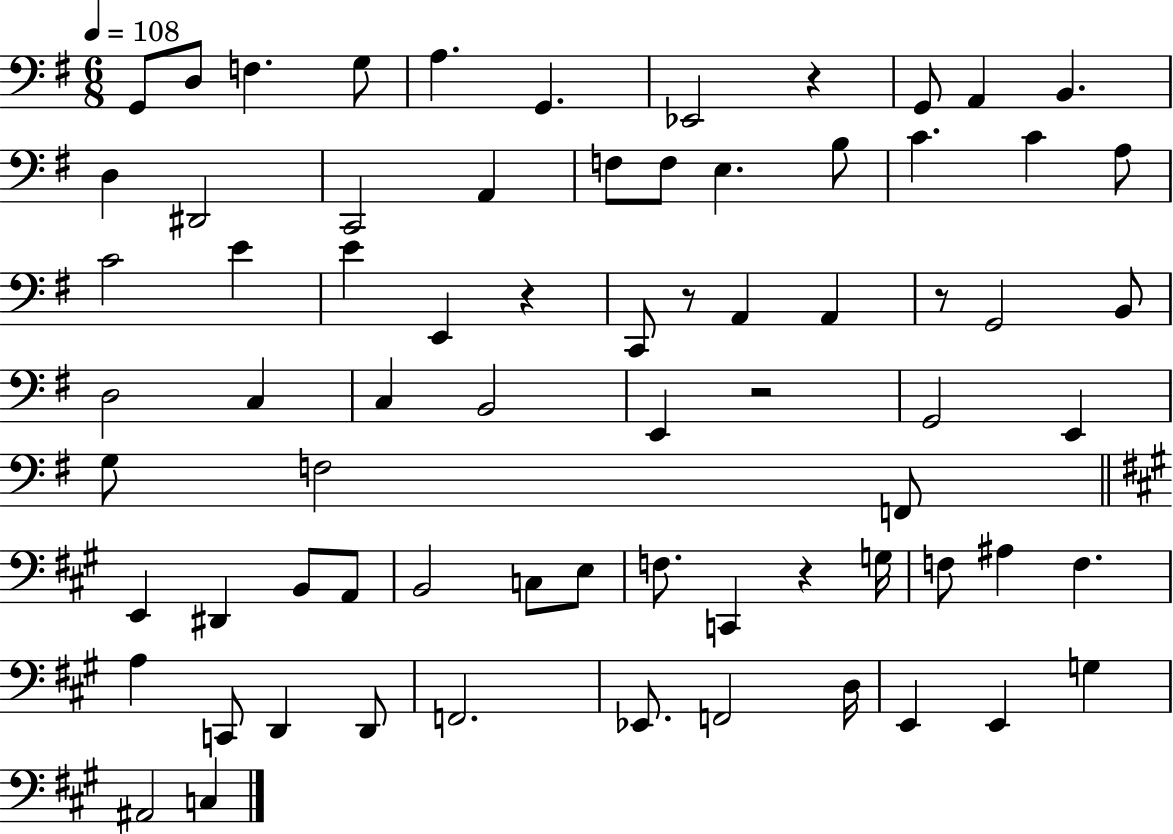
{
  \clef bass
  \numericTimeSignature
  \time 6/8
  \key g \major
  \tempo 4 = 108
  g,8 d8 f4. g8 | a4. g,4. | ees,2 r4 | g,8 a,4 b,4. | \break d4 dis,2 | c,2 a,4 | f8 f8 e4. b8 | c'4. c'4 a8 | \break c'2 e'4 | e'4 e,4 r4 | c,8 r8 a,4 a,4 | r8 g,2 b,8 | \break d2 c4 | c4 b,2 | e,4 r2 | g,2 e,4 | \break g8 f2 f,8 | \bar "||" \break \key a \major e,4 dis,4 b,8 a,8 | b,2 c8 e8 | f8. c,4 r4 g16 | f8 ais4 f4. | \break a4 c,8 d,4 d,8 | f,2. | ees,8. f,2 d16 | e,4 e,4 g4 | \break ais,2 c4 | \bar "|."
}